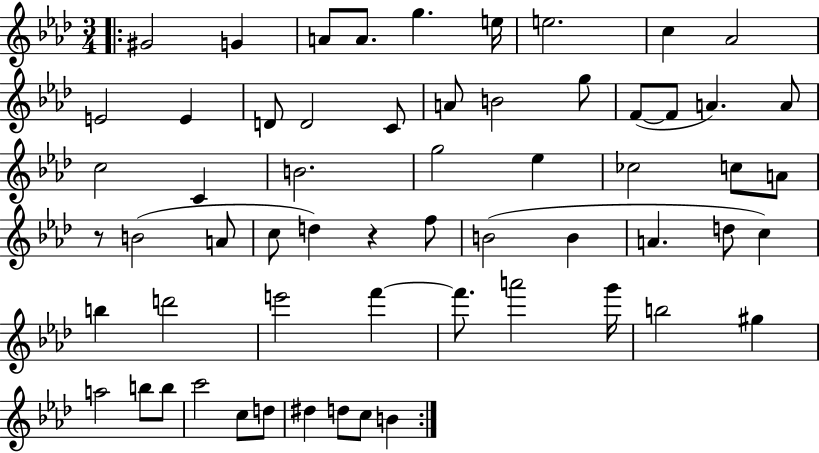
G#4/h G4/q A4/e A4/e. G5/q. E5/s E5/h. C5/q Ab4/h E4/h E4/q D4/e D4/h C4/e A4/e B4/h G5/e F4/e F4/e A4/q. A4/e C5/h C4/q B4/h. G5/h Eb5/q Cb5/h C5/e A4/e R/e B4/h A4/e C5/e D5/q R/q F5/e B4/h B4/q A4/q. D5/e C5/q B5/q D6/h E6/h F6/q F6/e. A6/h G6/s B5/h G#5/q A5/h B5/e B5/e C6/h C5/e D5/e D#5/q D5/e C5/e B4/q